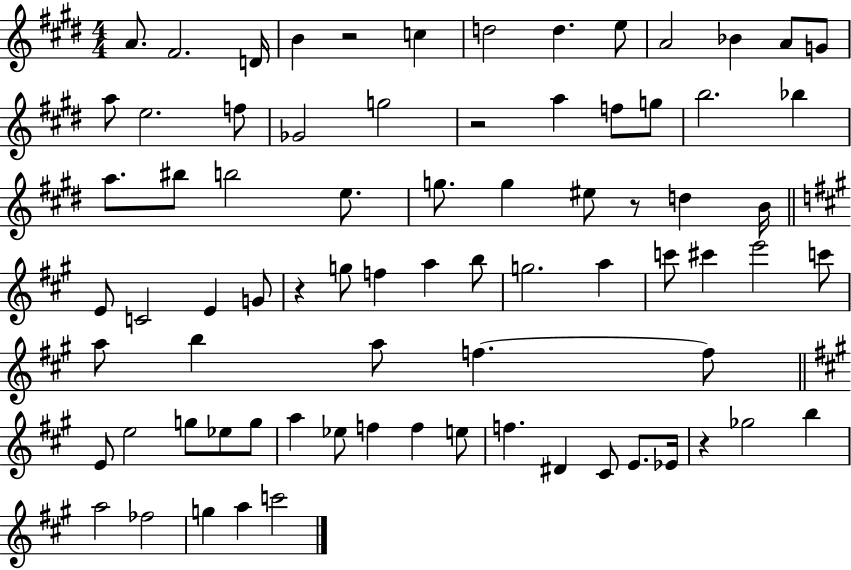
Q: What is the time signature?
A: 4/4